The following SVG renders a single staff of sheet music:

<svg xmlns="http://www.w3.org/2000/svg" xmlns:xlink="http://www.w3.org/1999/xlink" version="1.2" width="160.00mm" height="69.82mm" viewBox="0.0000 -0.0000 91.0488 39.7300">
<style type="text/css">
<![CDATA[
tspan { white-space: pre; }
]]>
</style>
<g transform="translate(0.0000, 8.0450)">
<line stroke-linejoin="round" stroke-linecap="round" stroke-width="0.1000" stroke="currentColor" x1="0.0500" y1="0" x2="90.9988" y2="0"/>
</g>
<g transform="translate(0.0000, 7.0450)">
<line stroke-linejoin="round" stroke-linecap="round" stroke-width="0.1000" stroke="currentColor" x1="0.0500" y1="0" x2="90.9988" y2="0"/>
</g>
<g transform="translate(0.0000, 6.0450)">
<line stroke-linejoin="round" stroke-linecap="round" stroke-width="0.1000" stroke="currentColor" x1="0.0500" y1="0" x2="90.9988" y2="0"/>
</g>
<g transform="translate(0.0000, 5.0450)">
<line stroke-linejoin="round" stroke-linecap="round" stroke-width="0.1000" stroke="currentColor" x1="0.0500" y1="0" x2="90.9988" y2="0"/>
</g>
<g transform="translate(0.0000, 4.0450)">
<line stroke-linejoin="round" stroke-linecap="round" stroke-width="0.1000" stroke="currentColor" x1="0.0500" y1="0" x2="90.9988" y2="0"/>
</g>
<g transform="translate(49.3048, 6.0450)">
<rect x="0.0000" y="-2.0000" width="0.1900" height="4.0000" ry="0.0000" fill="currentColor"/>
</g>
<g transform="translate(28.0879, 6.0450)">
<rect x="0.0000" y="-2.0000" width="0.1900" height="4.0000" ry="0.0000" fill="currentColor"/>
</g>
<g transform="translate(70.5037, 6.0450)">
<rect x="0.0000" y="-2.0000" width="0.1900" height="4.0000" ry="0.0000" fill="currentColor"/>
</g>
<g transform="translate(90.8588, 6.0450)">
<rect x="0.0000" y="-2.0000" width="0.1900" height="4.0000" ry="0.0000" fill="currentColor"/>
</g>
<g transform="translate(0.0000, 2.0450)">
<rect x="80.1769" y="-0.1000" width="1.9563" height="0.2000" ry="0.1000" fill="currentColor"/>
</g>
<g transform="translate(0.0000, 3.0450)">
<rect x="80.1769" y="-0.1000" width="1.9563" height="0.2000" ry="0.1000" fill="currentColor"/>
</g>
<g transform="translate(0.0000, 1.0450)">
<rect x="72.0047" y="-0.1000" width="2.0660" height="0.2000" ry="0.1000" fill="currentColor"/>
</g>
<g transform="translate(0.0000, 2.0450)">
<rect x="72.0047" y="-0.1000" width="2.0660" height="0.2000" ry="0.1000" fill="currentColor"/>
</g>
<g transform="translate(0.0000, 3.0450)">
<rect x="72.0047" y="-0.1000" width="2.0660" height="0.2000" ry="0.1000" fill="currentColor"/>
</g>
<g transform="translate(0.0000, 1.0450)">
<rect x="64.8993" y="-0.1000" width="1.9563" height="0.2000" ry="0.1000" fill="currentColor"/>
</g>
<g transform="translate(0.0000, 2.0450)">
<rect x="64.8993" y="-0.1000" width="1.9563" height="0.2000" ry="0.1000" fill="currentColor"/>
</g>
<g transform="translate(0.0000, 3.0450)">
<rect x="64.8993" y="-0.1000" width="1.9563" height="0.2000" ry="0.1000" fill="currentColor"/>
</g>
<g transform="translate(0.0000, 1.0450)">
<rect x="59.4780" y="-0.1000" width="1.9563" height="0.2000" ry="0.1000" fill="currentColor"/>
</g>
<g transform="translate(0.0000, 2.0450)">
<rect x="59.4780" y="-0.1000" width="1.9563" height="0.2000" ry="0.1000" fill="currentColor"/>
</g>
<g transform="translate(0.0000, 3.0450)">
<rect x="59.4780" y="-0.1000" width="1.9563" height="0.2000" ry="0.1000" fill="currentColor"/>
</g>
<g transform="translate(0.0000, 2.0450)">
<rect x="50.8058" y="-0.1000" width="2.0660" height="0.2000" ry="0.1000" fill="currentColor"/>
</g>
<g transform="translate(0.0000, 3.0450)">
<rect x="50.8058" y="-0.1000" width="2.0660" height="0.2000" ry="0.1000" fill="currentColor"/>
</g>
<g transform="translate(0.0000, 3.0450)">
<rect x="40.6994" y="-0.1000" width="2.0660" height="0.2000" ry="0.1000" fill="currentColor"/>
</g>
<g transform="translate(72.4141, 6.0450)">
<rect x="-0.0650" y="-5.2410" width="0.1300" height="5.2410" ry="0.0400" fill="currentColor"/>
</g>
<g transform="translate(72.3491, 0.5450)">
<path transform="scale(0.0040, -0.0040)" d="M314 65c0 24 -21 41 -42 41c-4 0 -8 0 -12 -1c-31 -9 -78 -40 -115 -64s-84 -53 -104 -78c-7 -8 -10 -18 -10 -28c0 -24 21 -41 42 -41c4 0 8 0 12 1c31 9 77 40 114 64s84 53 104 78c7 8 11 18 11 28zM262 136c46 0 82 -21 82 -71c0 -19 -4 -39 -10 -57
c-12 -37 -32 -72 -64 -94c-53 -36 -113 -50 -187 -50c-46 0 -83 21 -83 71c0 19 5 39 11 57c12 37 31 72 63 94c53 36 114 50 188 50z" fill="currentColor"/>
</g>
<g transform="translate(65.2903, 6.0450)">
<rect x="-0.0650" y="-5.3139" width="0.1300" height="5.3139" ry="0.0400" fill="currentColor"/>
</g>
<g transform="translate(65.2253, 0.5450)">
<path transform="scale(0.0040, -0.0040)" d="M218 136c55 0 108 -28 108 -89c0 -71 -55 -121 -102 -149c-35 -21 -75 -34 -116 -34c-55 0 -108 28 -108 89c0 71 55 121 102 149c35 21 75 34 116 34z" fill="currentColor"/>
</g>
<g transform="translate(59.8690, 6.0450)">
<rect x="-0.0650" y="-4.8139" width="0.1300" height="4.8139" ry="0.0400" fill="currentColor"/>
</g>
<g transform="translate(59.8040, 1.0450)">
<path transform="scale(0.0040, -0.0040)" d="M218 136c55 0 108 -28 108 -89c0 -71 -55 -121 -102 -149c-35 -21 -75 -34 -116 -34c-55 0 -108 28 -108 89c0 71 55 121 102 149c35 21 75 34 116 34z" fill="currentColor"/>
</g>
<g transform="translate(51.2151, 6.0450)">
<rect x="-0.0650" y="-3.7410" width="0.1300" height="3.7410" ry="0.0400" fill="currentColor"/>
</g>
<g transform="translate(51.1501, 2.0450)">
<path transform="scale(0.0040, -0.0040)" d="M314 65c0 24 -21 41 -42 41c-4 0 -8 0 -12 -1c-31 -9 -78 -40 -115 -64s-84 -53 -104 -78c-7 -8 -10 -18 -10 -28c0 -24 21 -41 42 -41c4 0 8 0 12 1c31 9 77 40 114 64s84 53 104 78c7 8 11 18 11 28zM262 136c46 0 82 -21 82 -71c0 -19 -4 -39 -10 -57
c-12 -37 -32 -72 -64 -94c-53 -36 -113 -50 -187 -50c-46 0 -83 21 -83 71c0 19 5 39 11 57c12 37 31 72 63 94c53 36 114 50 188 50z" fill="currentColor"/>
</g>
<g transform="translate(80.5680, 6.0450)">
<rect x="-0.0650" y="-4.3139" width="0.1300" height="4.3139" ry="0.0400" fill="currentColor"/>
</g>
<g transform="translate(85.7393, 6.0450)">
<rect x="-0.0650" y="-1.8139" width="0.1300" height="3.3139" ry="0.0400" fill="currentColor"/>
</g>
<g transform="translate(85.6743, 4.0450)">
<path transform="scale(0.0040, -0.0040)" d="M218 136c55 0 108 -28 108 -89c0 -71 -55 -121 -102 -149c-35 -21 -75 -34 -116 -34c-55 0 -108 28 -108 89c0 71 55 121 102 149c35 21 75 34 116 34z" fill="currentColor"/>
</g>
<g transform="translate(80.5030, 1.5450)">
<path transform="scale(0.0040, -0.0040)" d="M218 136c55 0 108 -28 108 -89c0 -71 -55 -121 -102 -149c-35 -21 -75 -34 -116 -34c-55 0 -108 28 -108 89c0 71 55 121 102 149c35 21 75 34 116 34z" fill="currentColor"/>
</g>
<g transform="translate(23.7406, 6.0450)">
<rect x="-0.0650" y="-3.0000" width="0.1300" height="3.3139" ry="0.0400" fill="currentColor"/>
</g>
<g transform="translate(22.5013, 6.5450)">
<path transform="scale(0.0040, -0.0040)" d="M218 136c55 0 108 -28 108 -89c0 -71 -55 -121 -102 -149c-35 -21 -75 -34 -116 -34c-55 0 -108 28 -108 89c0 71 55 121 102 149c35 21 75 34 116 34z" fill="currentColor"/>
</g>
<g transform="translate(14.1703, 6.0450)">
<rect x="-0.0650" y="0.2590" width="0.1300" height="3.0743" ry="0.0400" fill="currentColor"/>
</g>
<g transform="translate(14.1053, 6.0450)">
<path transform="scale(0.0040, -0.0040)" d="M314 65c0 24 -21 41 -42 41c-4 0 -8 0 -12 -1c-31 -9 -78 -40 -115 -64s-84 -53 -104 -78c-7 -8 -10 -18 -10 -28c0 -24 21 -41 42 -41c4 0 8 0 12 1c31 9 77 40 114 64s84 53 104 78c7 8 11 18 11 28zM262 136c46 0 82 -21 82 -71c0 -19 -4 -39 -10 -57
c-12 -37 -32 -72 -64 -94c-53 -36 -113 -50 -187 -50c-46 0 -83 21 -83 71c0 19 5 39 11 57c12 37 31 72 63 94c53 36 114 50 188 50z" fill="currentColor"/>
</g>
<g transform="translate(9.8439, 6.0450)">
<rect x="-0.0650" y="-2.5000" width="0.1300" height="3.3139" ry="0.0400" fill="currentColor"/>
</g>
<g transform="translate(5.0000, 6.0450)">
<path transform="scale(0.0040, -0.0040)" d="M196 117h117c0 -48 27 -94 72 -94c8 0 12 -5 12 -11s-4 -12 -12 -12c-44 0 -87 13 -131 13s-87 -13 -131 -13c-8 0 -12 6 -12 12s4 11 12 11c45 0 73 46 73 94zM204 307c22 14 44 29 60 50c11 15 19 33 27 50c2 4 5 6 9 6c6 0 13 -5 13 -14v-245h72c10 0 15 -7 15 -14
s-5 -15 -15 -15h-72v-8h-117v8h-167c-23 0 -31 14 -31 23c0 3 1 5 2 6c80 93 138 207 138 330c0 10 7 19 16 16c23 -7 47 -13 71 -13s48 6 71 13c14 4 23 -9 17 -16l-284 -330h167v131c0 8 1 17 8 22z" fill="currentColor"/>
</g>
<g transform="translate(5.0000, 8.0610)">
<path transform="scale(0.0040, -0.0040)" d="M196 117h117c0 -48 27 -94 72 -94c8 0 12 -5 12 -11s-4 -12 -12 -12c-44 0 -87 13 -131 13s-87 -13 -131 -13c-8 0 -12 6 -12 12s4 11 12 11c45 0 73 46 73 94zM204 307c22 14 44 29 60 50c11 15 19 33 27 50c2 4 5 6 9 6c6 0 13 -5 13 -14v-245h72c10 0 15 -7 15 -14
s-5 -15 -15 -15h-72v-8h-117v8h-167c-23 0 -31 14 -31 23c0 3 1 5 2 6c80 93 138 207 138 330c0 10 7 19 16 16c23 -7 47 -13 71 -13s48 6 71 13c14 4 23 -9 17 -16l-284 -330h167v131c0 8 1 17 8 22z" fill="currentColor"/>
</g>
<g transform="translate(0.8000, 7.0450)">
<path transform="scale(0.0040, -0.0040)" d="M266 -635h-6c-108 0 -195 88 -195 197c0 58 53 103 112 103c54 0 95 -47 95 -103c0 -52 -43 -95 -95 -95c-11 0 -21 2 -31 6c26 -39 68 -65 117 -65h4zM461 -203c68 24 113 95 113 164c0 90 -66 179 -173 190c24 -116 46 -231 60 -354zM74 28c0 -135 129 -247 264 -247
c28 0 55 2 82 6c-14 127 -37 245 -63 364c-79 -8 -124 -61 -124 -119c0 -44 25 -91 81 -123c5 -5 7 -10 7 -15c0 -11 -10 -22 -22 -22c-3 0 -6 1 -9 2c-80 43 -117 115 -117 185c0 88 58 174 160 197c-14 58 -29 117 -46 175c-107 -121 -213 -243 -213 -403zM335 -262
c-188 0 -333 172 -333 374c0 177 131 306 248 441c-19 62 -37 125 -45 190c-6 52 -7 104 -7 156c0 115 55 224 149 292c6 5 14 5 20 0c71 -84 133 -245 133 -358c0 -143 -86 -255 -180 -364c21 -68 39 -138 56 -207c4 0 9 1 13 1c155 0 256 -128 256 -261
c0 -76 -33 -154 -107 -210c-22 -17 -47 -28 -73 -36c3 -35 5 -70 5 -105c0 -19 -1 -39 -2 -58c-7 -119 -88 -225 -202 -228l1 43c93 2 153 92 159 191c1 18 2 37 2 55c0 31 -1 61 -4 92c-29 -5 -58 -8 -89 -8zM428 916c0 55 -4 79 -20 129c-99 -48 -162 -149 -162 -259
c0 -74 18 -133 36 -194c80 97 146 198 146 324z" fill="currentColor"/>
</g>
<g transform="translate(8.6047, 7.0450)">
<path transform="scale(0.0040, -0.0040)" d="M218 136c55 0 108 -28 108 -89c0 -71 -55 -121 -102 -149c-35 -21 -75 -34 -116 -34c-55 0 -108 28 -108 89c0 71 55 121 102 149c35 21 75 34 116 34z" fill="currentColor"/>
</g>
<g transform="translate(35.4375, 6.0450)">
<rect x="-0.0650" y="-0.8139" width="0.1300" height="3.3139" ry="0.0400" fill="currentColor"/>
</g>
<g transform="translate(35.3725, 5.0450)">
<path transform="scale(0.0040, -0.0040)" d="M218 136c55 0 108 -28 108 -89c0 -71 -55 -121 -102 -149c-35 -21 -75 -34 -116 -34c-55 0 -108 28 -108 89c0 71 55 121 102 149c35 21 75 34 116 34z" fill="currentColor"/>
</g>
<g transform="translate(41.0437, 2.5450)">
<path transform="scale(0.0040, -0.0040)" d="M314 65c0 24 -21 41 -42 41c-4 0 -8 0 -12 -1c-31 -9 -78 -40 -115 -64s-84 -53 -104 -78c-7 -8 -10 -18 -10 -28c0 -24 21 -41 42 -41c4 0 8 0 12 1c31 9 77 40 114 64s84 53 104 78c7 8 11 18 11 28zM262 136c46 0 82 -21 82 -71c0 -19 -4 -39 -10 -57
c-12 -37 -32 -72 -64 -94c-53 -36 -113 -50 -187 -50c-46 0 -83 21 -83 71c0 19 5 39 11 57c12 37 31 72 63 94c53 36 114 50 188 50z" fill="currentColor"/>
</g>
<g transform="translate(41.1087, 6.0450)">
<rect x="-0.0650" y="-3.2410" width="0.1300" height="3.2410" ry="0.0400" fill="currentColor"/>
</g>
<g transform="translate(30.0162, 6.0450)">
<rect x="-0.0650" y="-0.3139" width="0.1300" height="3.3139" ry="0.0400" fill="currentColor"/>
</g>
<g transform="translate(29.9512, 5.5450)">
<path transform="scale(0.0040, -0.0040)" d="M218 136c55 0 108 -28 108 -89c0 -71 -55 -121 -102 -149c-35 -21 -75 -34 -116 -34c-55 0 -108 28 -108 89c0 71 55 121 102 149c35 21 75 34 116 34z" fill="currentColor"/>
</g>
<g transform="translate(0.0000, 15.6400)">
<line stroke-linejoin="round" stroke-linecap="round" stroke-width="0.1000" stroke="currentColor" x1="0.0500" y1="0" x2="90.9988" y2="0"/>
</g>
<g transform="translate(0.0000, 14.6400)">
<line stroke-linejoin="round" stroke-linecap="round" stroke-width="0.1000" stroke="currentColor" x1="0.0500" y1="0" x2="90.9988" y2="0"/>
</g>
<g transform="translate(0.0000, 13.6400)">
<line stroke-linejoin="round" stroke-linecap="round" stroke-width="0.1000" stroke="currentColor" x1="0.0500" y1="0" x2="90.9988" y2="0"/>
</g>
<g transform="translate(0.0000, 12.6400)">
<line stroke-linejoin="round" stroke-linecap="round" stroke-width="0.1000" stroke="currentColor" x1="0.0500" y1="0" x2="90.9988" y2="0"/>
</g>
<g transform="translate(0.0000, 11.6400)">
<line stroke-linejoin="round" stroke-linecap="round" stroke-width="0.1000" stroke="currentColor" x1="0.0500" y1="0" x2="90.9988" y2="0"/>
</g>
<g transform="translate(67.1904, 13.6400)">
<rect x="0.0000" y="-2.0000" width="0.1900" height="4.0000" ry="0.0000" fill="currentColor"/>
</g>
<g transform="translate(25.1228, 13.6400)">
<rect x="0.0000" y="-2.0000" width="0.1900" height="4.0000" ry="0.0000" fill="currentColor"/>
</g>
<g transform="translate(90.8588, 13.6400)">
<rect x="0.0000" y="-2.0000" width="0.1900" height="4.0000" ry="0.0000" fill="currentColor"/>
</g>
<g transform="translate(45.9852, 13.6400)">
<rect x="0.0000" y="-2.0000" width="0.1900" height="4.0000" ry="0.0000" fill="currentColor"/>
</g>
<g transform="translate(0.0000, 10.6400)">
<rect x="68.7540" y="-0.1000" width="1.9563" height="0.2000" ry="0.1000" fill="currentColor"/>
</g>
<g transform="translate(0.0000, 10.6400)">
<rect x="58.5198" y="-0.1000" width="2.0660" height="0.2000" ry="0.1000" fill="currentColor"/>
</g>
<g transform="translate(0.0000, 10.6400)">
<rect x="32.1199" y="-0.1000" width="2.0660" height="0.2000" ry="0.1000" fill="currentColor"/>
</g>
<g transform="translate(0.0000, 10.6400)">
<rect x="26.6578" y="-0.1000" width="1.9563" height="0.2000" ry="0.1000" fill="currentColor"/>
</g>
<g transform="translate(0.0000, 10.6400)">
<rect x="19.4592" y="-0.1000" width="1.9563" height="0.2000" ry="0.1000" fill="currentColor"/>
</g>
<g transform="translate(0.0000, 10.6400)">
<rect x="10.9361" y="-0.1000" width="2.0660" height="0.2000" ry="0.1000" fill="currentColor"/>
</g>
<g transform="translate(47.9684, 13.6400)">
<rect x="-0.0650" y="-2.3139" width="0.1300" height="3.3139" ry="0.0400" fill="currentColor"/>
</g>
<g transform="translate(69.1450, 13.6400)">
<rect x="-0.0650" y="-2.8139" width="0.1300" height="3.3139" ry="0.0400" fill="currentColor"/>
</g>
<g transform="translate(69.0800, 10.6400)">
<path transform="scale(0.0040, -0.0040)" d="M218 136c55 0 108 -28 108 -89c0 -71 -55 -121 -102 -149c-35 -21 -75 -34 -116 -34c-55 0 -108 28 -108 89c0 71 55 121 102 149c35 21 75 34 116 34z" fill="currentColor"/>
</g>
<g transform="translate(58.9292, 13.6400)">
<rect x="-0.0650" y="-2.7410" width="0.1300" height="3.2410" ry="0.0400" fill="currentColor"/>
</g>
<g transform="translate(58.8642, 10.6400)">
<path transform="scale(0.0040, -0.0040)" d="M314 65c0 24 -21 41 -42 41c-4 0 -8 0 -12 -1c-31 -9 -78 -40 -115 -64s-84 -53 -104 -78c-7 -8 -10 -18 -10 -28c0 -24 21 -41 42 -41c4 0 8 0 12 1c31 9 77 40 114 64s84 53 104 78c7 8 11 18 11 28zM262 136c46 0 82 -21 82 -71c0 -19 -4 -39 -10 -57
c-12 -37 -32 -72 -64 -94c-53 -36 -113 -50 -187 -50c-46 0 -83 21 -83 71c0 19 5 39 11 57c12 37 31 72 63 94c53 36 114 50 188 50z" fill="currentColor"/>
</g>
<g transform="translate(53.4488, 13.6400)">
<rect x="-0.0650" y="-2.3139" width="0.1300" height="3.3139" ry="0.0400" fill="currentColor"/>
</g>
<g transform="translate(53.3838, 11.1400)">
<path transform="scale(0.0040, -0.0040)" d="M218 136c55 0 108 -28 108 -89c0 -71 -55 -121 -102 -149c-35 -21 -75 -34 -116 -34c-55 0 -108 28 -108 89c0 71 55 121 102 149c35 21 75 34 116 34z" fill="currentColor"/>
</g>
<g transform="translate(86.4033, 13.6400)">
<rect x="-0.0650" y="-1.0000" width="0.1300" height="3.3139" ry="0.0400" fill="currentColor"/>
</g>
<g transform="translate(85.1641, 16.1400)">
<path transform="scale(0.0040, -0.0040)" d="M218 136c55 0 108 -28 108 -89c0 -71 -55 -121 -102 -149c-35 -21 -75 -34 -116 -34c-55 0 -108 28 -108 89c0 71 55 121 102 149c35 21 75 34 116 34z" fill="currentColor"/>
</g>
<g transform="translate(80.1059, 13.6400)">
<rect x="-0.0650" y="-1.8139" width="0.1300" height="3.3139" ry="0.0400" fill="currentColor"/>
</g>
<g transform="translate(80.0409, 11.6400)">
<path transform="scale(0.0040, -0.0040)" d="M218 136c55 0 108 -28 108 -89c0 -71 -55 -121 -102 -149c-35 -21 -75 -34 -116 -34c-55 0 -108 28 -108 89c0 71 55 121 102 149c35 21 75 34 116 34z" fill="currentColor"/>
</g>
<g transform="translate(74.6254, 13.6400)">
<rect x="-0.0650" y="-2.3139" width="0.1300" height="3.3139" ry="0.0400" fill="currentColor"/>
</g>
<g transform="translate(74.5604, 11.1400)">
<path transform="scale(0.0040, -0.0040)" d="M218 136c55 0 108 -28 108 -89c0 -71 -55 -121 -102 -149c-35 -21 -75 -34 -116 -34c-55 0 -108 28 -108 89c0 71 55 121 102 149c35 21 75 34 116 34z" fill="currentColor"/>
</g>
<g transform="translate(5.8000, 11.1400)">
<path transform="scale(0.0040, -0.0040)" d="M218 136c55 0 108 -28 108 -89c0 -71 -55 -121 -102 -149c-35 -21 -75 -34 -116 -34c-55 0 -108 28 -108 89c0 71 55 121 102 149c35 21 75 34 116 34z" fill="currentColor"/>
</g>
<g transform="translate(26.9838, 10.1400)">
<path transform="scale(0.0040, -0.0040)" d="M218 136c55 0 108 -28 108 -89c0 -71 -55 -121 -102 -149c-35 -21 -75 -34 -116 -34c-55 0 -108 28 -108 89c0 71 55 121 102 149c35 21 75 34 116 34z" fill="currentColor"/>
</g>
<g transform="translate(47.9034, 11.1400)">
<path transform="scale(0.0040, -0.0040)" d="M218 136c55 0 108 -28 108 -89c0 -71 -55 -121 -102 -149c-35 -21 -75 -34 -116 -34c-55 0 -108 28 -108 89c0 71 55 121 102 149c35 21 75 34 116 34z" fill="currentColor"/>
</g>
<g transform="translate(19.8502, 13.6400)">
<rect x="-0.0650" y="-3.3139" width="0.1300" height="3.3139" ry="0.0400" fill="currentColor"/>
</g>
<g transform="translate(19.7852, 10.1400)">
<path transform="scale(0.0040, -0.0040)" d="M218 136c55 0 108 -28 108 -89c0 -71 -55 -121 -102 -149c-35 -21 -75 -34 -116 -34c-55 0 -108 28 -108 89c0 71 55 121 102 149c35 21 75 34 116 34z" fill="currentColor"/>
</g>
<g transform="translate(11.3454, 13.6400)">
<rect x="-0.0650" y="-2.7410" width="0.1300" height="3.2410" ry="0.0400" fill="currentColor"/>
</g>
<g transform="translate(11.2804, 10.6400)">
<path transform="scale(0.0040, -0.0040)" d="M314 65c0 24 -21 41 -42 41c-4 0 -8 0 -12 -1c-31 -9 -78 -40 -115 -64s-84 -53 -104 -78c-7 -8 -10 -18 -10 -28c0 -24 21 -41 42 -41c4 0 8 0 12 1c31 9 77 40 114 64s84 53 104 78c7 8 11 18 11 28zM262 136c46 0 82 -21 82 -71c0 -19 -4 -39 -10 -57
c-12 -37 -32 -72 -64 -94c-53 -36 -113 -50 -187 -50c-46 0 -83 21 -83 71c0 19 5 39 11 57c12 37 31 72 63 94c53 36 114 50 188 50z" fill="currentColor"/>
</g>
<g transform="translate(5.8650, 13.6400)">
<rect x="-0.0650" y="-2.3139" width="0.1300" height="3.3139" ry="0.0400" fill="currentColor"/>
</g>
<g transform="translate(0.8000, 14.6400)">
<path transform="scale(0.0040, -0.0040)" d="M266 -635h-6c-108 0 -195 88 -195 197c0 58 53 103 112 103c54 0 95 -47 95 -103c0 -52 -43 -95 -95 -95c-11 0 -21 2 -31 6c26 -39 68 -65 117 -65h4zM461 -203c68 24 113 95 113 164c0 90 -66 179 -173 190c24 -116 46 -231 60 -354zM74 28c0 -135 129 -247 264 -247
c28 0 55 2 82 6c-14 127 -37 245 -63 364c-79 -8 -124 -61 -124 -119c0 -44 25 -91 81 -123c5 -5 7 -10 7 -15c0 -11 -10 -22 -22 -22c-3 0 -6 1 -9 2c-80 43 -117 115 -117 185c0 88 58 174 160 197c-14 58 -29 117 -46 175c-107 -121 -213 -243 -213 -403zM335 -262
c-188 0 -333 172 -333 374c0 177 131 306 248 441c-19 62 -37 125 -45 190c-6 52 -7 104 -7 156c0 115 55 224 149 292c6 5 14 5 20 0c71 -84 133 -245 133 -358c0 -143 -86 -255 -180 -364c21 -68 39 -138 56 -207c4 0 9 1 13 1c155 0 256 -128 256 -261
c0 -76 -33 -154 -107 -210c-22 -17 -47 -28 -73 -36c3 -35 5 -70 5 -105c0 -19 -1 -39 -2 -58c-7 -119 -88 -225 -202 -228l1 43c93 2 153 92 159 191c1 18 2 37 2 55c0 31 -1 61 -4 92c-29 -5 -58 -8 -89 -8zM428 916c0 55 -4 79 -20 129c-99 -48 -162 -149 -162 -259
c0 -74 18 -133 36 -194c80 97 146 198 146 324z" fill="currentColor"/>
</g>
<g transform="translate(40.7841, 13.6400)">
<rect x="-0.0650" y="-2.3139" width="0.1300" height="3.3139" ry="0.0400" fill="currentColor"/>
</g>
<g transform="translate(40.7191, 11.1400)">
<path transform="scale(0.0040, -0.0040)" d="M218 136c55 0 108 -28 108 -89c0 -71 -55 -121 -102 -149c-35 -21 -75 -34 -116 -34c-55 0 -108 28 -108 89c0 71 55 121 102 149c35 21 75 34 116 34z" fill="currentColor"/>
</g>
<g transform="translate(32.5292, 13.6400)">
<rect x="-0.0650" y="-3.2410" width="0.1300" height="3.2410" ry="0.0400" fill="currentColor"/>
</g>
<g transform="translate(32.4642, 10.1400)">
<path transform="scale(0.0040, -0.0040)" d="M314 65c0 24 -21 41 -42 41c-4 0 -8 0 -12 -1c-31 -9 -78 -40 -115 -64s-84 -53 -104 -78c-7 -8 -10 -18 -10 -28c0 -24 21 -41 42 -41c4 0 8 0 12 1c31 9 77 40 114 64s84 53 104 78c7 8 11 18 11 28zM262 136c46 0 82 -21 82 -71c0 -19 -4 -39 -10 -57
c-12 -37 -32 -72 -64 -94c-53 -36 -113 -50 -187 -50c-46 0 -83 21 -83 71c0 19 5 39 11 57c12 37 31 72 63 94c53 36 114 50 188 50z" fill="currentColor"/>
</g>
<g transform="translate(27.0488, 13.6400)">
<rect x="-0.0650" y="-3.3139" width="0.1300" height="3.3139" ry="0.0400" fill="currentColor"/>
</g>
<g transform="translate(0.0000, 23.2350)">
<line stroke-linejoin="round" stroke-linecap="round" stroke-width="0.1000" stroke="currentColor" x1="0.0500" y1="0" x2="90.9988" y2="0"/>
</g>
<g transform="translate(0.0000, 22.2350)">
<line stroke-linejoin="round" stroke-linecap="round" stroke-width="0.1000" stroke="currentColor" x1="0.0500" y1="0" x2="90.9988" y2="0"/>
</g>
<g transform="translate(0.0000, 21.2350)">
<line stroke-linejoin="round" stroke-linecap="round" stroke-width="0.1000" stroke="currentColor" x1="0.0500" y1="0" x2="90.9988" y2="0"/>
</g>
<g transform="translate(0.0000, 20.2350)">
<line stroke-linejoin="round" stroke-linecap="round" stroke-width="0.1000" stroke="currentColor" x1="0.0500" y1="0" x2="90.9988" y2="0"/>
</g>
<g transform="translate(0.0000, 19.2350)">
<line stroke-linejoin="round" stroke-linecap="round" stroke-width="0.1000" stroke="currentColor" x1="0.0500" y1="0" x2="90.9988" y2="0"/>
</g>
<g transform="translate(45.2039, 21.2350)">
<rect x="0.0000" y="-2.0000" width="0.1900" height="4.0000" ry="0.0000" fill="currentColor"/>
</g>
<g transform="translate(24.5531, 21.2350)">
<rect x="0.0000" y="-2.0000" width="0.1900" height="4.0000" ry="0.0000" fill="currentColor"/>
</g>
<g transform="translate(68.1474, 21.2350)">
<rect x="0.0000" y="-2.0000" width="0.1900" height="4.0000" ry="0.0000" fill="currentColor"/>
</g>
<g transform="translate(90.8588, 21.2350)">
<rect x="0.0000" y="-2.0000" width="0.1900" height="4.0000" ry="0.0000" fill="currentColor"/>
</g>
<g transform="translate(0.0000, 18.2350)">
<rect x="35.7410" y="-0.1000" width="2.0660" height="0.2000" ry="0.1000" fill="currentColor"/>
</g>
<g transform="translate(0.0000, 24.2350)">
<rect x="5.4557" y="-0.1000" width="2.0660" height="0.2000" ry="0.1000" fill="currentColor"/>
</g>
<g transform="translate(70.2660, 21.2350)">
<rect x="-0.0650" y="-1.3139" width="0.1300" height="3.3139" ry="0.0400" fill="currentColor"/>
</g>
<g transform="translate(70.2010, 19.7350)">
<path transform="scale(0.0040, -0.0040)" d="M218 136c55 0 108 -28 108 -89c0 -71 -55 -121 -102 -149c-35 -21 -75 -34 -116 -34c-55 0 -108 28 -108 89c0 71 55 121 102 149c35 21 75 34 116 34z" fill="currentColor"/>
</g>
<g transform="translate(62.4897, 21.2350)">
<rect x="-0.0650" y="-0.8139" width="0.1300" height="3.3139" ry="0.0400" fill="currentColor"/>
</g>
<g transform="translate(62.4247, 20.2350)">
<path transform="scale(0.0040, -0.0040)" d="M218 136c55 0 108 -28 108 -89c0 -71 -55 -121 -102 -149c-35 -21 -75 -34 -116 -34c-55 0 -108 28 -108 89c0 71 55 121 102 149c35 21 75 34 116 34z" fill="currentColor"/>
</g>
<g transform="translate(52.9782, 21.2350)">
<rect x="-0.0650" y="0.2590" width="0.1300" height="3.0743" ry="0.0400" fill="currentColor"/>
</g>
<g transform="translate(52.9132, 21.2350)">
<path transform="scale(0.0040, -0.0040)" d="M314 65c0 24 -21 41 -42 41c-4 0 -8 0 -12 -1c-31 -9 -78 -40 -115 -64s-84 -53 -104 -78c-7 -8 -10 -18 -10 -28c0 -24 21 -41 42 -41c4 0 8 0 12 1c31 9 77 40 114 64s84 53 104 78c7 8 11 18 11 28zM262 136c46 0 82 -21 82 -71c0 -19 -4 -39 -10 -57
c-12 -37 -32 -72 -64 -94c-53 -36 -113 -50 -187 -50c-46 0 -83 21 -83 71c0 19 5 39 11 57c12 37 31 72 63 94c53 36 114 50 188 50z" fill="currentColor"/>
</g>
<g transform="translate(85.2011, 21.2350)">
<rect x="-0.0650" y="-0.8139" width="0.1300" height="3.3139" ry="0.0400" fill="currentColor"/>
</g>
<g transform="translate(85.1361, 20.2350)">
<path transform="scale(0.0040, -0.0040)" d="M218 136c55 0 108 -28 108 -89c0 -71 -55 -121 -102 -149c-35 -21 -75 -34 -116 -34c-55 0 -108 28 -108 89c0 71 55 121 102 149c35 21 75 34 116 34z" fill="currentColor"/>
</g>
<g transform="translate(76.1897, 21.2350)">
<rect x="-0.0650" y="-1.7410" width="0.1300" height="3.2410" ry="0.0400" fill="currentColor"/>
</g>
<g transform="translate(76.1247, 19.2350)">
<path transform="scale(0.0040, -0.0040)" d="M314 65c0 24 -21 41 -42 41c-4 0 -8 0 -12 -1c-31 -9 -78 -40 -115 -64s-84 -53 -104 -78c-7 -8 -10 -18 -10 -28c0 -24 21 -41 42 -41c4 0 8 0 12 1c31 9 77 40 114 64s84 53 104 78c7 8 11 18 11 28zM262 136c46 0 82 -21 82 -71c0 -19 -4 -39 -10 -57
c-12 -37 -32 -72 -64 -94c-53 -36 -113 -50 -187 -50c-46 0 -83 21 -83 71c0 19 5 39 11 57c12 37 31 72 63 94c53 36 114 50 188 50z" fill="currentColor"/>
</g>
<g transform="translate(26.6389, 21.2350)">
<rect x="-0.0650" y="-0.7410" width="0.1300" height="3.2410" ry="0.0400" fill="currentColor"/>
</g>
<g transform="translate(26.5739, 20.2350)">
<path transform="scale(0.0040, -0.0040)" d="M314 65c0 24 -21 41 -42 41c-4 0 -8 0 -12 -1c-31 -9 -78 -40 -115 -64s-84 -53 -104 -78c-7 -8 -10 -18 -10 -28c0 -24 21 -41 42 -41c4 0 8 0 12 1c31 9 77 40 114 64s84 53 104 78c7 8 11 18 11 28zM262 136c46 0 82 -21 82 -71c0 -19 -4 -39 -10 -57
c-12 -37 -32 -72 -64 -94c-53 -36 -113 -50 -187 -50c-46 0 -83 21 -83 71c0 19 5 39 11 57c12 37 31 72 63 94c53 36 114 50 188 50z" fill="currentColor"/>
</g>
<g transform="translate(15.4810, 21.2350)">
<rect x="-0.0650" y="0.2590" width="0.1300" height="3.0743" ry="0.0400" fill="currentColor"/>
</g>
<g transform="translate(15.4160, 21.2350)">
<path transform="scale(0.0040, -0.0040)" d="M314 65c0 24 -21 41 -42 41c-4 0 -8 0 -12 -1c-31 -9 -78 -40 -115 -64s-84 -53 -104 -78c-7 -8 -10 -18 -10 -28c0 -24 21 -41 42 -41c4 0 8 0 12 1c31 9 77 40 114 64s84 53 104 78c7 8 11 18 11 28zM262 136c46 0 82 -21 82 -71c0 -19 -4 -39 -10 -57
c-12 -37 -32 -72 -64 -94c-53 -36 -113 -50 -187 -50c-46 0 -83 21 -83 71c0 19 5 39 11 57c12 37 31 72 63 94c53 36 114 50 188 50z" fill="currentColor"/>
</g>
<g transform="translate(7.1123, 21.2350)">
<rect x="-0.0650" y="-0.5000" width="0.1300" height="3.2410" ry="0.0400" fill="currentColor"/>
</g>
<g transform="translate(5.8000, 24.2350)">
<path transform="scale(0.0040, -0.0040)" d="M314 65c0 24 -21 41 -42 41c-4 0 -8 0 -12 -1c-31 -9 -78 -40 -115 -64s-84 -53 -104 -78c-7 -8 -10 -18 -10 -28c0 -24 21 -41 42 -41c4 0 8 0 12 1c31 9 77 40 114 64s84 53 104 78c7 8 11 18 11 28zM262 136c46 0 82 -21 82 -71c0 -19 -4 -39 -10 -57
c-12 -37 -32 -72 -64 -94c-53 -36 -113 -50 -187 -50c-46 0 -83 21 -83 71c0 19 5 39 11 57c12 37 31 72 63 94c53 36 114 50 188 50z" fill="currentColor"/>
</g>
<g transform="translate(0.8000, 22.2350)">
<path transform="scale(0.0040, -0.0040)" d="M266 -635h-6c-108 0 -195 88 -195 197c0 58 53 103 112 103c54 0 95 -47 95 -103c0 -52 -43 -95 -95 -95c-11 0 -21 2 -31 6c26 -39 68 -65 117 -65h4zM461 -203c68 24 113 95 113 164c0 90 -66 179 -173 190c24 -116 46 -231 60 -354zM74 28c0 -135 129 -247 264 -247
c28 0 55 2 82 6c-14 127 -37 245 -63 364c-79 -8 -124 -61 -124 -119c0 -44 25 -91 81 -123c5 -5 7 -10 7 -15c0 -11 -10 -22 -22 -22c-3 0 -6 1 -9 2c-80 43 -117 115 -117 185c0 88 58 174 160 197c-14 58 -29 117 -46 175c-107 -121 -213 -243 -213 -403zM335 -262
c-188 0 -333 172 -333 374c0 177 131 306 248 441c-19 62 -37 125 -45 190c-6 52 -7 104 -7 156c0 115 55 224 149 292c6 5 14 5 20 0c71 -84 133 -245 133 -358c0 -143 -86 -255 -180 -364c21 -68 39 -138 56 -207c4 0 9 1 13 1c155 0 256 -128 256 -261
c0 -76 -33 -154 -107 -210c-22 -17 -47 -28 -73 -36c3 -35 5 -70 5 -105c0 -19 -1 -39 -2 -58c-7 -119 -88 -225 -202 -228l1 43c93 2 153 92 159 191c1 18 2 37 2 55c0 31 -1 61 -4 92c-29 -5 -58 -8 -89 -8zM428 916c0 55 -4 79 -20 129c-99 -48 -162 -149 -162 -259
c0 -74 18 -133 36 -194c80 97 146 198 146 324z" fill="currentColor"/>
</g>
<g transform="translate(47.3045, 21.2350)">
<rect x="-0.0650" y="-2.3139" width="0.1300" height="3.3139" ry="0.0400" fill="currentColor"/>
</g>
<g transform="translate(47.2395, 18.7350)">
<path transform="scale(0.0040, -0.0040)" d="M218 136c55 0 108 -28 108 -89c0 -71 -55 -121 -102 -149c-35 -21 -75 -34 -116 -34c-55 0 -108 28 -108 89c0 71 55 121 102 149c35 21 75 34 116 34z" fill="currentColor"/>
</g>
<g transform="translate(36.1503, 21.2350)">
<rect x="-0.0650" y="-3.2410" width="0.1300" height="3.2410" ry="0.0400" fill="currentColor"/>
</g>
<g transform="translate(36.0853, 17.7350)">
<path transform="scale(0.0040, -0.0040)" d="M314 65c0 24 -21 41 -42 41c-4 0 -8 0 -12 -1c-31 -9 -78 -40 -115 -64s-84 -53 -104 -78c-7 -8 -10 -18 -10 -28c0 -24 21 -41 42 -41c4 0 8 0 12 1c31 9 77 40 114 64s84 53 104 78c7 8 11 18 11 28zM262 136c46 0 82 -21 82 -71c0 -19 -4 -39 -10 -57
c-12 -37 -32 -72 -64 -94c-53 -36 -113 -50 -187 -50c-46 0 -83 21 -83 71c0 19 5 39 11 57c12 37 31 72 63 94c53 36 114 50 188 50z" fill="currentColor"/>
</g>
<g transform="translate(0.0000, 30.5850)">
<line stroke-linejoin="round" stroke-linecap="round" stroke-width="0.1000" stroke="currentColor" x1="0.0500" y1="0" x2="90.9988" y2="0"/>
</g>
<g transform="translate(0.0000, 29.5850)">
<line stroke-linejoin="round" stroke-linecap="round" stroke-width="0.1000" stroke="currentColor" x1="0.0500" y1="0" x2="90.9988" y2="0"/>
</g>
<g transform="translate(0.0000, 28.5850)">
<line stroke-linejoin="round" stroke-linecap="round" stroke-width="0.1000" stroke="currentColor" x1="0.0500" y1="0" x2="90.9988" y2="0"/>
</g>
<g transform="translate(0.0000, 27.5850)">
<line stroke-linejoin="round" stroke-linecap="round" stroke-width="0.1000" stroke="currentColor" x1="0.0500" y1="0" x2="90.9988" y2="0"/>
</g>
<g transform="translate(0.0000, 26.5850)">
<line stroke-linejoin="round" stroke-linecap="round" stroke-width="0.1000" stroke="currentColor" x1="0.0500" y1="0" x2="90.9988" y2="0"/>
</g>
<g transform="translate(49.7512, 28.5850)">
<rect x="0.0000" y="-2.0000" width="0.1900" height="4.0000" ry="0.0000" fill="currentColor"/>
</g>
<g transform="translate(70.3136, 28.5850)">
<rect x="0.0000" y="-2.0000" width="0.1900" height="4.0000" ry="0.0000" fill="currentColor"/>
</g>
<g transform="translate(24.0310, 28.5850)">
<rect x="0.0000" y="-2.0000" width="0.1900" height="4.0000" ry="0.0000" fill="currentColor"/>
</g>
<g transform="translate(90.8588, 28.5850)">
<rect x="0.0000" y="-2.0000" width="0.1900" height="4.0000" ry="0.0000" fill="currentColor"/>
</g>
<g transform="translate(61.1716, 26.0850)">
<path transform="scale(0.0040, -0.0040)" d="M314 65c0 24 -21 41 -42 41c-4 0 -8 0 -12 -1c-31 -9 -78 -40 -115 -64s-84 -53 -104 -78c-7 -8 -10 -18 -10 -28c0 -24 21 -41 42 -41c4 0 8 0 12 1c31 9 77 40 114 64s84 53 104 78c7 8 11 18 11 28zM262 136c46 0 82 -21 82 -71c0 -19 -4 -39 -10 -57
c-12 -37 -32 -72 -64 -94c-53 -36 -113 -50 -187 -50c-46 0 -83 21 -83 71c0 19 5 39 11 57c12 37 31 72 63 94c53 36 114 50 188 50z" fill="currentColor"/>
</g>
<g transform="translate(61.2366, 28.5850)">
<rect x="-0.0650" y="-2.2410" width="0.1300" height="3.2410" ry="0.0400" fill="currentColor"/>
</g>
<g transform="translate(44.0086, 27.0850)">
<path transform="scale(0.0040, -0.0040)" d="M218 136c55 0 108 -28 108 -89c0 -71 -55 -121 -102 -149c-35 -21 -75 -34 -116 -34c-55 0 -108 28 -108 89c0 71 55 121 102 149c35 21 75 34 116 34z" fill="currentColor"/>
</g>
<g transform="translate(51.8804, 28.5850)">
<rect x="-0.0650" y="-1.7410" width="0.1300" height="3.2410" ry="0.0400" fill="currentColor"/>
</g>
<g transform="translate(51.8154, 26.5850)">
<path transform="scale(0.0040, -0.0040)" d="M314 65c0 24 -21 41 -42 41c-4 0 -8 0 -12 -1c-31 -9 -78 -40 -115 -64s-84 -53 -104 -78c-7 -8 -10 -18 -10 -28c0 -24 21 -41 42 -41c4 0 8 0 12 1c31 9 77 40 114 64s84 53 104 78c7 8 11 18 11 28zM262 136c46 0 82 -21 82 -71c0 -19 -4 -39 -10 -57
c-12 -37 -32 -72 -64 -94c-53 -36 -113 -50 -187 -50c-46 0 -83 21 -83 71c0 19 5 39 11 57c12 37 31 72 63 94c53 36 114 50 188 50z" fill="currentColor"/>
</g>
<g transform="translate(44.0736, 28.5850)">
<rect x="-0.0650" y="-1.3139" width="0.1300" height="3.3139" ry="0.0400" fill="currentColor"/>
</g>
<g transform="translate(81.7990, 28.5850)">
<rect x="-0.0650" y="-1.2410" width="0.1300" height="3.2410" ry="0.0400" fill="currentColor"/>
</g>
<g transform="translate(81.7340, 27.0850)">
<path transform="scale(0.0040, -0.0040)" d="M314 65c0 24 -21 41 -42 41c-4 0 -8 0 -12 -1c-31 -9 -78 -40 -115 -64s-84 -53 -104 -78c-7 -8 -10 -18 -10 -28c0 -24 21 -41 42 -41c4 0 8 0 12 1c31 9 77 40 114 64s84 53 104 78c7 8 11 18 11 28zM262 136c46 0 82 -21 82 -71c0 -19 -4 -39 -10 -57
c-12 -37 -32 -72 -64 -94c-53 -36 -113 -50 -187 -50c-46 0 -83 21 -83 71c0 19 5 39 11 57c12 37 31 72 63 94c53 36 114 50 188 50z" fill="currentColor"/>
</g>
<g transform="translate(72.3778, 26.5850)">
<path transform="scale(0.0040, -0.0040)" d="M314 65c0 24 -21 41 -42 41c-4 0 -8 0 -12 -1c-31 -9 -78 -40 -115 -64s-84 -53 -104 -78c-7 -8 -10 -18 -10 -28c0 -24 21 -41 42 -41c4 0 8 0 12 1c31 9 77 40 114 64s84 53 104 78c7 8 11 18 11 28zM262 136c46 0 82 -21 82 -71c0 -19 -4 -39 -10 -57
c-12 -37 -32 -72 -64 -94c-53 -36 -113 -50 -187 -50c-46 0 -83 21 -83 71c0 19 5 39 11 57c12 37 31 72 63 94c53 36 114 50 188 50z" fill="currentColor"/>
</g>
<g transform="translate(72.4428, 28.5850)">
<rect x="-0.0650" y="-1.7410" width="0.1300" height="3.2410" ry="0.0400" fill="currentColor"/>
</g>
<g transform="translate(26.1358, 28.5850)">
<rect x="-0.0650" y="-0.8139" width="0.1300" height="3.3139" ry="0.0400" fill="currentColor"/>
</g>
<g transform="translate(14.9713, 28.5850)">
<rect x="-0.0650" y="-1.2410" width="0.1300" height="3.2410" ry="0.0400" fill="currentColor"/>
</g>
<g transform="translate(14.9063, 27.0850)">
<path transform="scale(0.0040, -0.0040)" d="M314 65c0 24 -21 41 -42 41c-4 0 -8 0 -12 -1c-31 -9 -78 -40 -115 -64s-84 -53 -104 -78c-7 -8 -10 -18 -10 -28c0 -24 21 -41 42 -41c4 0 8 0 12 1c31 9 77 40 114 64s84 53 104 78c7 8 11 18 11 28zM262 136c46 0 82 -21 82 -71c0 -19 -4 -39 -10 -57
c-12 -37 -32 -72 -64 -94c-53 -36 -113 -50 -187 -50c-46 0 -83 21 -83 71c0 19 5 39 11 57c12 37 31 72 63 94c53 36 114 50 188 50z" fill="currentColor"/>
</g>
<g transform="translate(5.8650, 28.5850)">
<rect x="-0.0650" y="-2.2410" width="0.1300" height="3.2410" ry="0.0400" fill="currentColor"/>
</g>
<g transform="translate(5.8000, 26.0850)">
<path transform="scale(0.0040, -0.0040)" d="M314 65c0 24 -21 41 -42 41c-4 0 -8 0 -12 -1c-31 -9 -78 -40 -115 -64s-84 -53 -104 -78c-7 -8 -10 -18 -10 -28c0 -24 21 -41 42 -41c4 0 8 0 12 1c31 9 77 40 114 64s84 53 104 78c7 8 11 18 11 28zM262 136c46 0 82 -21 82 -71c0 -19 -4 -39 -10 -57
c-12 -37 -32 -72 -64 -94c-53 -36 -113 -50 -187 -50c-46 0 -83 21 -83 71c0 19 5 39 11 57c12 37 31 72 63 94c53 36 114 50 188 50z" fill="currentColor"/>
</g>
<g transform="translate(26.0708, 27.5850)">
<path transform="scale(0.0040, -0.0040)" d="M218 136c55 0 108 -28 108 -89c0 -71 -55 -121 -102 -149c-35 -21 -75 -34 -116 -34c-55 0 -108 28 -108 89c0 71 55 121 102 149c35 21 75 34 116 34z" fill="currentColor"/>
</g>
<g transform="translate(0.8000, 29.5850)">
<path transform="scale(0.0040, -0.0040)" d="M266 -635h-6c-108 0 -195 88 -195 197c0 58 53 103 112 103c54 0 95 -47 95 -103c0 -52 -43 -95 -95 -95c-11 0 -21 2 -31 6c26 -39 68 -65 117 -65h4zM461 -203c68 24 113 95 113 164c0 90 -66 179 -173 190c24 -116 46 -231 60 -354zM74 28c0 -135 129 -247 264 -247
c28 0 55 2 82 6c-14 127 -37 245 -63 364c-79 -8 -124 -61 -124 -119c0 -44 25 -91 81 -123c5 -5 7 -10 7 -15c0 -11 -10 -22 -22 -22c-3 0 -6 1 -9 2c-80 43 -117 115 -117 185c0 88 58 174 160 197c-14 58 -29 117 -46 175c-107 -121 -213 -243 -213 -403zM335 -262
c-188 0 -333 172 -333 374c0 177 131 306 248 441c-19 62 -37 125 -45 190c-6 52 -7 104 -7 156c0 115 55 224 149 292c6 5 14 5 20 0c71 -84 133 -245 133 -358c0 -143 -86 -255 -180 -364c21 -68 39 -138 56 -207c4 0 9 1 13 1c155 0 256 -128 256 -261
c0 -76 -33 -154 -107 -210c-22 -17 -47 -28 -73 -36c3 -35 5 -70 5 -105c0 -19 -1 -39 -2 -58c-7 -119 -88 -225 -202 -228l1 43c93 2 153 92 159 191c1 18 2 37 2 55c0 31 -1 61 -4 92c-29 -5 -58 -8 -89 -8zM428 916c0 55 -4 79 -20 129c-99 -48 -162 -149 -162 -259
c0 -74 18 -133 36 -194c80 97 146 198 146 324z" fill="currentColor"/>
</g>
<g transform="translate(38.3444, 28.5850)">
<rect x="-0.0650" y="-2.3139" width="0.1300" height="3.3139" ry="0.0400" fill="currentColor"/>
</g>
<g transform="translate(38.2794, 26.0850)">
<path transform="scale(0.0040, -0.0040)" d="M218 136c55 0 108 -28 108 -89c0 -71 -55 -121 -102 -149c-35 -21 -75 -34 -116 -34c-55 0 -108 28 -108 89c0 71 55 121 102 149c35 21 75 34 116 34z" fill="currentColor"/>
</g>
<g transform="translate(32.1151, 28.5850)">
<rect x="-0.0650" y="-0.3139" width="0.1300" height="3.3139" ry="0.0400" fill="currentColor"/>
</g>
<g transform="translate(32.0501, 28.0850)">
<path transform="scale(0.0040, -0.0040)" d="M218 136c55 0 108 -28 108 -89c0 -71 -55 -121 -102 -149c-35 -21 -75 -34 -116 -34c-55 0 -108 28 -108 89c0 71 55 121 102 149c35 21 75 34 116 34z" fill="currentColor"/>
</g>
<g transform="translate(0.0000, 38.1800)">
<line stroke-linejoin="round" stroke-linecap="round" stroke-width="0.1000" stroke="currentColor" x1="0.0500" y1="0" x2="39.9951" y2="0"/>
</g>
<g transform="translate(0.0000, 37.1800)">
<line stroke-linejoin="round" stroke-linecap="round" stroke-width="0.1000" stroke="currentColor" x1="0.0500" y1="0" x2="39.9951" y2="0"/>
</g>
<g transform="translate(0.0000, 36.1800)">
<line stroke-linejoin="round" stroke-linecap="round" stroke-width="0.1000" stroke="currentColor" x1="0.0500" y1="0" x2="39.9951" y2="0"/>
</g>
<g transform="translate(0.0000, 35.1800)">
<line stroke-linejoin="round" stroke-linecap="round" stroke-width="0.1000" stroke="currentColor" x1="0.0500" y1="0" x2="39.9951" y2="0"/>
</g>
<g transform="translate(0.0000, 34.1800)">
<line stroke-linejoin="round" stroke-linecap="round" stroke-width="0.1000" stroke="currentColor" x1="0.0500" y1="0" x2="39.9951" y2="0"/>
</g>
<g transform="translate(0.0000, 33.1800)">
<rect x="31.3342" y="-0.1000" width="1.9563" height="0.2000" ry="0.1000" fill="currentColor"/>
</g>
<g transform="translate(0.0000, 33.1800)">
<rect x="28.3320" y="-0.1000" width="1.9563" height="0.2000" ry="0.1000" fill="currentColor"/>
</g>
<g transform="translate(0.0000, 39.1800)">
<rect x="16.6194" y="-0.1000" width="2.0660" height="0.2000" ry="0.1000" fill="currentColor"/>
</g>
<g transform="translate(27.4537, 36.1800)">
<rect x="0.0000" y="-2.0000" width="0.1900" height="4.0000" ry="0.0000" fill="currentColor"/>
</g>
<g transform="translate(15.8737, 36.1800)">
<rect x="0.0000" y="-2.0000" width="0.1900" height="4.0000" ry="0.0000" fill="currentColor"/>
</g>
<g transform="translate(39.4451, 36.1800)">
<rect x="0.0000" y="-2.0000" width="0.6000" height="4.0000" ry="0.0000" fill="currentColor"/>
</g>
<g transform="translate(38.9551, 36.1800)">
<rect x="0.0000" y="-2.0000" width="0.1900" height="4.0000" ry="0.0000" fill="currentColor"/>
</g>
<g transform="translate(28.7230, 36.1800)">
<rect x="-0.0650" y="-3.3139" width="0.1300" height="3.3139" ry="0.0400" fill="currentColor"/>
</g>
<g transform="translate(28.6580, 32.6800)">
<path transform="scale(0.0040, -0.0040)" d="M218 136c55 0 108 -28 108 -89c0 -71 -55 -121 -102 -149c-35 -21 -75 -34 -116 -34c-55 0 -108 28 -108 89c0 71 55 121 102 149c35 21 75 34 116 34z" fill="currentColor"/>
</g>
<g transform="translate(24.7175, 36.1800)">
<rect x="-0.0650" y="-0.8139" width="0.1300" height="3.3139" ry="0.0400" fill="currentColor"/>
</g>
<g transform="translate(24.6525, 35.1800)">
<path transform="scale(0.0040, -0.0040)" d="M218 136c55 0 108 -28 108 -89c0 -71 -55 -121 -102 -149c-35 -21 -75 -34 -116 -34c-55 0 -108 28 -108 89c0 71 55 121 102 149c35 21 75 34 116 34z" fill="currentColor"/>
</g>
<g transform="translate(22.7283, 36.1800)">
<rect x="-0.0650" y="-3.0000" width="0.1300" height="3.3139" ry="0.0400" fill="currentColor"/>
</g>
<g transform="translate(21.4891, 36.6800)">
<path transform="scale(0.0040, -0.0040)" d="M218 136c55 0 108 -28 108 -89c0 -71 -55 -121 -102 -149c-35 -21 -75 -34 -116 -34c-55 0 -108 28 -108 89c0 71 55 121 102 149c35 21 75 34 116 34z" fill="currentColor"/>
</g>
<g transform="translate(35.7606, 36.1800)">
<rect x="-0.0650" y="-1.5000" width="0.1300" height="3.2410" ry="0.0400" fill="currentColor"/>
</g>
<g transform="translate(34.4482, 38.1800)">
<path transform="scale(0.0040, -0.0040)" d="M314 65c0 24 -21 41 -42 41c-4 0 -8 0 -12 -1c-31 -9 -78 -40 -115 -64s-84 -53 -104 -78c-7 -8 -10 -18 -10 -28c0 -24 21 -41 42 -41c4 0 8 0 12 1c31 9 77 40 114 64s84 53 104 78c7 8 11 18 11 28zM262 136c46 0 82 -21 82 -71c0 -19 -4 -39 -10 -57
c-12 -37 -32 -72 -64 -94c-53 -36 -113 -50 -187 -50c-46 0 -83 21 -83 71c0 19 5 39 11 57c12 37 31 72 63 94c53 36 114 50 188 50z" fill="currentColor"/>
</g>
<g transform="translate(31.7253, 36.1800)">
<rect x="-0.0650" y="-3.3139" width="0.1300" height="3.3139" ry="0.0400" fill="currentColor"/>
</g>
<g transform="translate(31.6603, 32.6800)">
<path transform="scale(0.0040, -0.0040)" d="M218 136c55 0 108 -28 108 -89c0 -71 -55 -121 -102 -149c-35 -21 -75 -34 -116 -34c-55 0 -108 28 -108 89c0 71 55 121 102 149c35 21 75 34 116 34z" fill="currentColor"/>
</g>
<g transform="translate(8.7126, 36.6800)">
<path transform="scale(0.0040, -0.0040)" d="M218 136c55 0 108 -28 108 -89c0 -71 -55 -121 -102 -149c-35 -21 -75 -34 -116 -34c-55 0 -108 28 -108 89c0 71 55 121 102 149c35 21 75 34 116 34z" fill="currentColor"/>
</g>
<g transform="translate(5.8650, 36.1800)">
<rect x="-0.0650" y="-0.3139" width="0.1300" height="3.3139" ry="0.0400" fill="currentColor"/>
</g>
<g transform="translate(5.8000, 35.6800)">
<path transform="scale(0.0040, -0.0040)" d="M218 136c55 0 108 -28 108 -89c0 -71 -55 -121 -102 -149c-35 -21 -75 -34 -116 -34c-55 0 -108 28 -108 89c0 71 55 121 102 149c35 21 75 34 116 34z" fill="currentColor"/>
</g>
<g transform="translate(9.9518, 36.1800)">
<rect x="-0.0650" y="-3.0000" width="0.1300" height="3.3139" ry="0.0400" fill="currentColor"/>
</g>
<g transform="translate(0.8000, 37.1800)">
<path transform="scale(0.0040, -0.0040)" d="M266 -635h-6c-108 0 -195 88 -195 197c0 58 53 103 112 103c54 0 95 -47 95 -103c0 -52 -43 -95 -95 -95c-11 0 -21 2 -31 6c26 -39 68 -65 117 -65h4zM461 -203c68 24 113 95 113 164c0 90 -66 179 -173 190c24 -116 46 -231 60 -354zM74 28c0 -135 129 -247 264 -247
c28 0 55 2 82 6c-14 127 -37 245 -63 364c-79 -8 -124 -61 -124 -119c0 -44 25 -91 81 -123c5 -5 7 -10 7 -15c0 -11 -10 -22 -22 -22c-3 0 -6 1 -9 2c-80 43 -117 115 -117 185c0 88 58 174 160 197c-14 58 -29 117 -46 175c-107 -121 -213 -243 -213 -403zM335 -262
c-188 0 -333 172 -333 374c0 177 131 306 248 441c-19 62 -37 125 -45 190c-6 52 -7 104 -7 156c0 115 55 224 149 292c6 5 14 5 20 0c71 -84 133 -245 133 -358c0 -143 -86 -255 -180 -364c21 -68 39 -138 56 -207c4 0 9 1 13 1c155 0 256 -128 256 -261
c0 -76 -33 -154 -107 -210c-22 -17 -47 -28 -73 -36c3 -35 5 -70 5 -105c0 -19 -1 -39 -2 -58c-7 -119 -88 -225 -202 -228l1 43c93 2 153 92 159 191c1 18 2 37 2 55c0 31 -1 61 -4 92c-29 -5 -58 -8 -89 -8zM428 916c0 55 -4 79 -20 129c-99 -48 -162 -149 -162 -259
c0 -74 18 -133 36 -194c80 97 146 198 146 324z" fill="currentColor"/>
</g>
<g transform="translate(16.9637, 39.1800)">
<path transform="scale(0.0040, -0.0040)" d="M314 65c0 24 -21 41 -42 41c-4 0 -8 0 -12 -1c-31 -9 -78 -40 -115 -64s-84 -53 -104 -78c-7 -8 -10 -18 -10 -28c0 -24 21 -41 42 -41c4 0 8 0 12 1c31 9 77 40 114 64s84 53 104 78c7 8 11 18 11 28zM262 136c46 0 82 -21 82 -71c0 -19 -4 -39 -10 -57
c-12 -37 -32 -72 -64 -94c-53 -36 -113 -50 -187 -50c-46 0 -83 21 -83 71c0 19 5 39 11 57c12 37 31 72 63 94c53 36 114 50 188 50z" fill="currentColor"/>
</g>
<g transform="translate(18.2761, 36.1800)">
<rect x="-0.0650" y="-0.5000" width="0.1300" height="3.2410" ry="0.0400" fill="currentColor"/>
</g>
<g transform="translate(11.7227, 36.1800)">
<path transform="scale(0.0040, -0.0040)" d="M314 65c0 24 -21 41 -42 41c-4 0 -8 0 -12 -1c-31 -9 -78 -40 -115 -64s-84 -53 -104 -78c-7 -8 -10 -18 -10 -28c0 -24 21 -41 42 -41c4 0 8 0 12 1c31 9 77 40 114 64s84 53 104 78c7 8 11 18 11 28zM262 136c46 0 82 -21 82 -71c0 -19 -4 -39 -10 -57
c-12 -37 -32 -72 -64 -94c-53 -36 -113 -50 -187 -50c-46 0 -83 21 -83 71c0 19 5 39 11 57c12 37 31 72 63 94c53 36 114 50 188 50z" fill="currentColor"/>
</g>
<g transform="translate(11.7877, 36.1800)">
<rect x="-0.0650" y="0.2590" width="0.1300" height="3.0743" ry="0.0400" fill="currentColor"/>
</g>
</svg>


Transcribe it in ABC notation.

X:1
T:
M:4/4
L:1/8
K:C
G2 B4 A2 | c2 d2 b4 | c'4 e'2 f'2 | f'4 d'2 f2 |
g2 a4 b2 | b2 b4 g2 | g2 g2 a4 | a2 g2 f2 D2 |
C4 B4 | d4 b4 | g2 B4 d2 | e2 f4 d2 |
g4 e4 | d2 c2 g2 e2 | f4 g4 | f4 e4 |
c2 A2 B4 | C4 A2 d2 | b2 b2 E4 |]